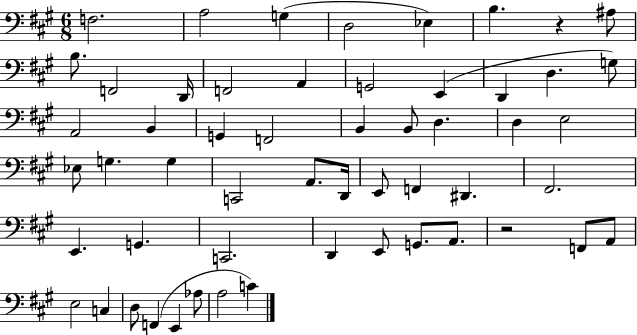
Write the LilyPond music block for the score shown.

{
  \clef bass
  \numericTimeSignature
  \time 6/8
  \key a \major
  f2. | a2 g4( | d2 ees4) | b4. r4 ais8 | \break b8. f,2 d,16 | f,2 a,4 | g,2 e,4( | d,4 d4. g8) | \break a,2 b,4 | g,4 f,2 | b,4 b,8 d4. | d4 e2 | \break ees8 g4. g4 | c,2 a,8. d,16 | e,8 f,4 dis,4. | fis,2. | \break e,4. g,4. | c,2. | d,4 e,8 g,8. a,8. | r2 f,8 a,8 | \break e2 c4 | d8 f,4( e,4 aes8 | a2 c'4) | \bar "|."
}